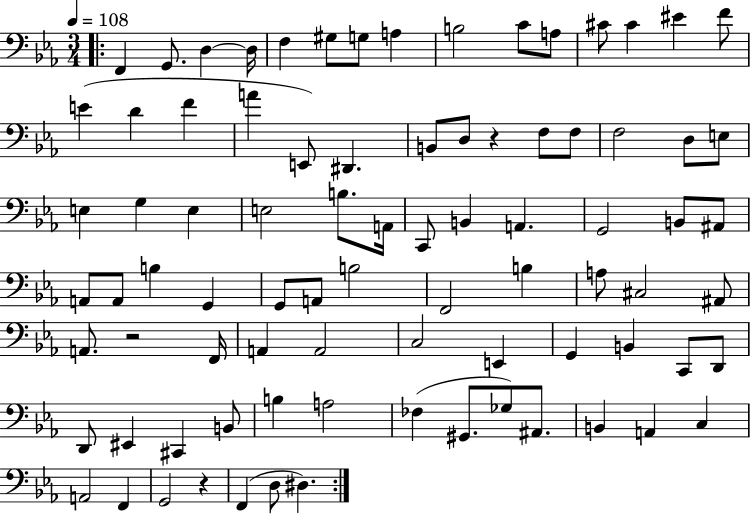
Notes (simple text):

F2/q G2/e. D3/q D3/s F3/q G#3/e G3/e A3/q B3/h C4/e A3/e C#4/e C#4/q E#4/q F4/e E4/q D4/q F4/q A4/q E2/e D#2/q. B2/e D3/e R/q F3/e F3/e F3/h D3/e E3/e E3/q G3/q E3/q E3/h B3/e. A2/s C2/e B2/q A2/q. G2/h B2/e A#2/e A2/e A2/e B3/q G2/q G2/e A2/e B3/h F2/h B3/q A3/e C#3/h A#2/e A2/e. R/h F2/s A2/q A2/h C3/h E2/q G2/q B2/q C2/e D2/e D2/e E#2/q C#2/q B2/e B3/q A3/h Fb3/q G#2/e. Gb3/e A#2/e. B2/q A2/q C3/q A2/h F2/q G2/h R/q F2/q D3/e D#3/q.